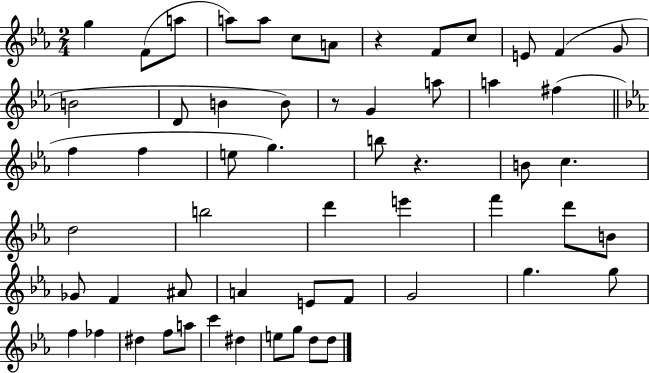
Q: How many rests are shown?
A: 3